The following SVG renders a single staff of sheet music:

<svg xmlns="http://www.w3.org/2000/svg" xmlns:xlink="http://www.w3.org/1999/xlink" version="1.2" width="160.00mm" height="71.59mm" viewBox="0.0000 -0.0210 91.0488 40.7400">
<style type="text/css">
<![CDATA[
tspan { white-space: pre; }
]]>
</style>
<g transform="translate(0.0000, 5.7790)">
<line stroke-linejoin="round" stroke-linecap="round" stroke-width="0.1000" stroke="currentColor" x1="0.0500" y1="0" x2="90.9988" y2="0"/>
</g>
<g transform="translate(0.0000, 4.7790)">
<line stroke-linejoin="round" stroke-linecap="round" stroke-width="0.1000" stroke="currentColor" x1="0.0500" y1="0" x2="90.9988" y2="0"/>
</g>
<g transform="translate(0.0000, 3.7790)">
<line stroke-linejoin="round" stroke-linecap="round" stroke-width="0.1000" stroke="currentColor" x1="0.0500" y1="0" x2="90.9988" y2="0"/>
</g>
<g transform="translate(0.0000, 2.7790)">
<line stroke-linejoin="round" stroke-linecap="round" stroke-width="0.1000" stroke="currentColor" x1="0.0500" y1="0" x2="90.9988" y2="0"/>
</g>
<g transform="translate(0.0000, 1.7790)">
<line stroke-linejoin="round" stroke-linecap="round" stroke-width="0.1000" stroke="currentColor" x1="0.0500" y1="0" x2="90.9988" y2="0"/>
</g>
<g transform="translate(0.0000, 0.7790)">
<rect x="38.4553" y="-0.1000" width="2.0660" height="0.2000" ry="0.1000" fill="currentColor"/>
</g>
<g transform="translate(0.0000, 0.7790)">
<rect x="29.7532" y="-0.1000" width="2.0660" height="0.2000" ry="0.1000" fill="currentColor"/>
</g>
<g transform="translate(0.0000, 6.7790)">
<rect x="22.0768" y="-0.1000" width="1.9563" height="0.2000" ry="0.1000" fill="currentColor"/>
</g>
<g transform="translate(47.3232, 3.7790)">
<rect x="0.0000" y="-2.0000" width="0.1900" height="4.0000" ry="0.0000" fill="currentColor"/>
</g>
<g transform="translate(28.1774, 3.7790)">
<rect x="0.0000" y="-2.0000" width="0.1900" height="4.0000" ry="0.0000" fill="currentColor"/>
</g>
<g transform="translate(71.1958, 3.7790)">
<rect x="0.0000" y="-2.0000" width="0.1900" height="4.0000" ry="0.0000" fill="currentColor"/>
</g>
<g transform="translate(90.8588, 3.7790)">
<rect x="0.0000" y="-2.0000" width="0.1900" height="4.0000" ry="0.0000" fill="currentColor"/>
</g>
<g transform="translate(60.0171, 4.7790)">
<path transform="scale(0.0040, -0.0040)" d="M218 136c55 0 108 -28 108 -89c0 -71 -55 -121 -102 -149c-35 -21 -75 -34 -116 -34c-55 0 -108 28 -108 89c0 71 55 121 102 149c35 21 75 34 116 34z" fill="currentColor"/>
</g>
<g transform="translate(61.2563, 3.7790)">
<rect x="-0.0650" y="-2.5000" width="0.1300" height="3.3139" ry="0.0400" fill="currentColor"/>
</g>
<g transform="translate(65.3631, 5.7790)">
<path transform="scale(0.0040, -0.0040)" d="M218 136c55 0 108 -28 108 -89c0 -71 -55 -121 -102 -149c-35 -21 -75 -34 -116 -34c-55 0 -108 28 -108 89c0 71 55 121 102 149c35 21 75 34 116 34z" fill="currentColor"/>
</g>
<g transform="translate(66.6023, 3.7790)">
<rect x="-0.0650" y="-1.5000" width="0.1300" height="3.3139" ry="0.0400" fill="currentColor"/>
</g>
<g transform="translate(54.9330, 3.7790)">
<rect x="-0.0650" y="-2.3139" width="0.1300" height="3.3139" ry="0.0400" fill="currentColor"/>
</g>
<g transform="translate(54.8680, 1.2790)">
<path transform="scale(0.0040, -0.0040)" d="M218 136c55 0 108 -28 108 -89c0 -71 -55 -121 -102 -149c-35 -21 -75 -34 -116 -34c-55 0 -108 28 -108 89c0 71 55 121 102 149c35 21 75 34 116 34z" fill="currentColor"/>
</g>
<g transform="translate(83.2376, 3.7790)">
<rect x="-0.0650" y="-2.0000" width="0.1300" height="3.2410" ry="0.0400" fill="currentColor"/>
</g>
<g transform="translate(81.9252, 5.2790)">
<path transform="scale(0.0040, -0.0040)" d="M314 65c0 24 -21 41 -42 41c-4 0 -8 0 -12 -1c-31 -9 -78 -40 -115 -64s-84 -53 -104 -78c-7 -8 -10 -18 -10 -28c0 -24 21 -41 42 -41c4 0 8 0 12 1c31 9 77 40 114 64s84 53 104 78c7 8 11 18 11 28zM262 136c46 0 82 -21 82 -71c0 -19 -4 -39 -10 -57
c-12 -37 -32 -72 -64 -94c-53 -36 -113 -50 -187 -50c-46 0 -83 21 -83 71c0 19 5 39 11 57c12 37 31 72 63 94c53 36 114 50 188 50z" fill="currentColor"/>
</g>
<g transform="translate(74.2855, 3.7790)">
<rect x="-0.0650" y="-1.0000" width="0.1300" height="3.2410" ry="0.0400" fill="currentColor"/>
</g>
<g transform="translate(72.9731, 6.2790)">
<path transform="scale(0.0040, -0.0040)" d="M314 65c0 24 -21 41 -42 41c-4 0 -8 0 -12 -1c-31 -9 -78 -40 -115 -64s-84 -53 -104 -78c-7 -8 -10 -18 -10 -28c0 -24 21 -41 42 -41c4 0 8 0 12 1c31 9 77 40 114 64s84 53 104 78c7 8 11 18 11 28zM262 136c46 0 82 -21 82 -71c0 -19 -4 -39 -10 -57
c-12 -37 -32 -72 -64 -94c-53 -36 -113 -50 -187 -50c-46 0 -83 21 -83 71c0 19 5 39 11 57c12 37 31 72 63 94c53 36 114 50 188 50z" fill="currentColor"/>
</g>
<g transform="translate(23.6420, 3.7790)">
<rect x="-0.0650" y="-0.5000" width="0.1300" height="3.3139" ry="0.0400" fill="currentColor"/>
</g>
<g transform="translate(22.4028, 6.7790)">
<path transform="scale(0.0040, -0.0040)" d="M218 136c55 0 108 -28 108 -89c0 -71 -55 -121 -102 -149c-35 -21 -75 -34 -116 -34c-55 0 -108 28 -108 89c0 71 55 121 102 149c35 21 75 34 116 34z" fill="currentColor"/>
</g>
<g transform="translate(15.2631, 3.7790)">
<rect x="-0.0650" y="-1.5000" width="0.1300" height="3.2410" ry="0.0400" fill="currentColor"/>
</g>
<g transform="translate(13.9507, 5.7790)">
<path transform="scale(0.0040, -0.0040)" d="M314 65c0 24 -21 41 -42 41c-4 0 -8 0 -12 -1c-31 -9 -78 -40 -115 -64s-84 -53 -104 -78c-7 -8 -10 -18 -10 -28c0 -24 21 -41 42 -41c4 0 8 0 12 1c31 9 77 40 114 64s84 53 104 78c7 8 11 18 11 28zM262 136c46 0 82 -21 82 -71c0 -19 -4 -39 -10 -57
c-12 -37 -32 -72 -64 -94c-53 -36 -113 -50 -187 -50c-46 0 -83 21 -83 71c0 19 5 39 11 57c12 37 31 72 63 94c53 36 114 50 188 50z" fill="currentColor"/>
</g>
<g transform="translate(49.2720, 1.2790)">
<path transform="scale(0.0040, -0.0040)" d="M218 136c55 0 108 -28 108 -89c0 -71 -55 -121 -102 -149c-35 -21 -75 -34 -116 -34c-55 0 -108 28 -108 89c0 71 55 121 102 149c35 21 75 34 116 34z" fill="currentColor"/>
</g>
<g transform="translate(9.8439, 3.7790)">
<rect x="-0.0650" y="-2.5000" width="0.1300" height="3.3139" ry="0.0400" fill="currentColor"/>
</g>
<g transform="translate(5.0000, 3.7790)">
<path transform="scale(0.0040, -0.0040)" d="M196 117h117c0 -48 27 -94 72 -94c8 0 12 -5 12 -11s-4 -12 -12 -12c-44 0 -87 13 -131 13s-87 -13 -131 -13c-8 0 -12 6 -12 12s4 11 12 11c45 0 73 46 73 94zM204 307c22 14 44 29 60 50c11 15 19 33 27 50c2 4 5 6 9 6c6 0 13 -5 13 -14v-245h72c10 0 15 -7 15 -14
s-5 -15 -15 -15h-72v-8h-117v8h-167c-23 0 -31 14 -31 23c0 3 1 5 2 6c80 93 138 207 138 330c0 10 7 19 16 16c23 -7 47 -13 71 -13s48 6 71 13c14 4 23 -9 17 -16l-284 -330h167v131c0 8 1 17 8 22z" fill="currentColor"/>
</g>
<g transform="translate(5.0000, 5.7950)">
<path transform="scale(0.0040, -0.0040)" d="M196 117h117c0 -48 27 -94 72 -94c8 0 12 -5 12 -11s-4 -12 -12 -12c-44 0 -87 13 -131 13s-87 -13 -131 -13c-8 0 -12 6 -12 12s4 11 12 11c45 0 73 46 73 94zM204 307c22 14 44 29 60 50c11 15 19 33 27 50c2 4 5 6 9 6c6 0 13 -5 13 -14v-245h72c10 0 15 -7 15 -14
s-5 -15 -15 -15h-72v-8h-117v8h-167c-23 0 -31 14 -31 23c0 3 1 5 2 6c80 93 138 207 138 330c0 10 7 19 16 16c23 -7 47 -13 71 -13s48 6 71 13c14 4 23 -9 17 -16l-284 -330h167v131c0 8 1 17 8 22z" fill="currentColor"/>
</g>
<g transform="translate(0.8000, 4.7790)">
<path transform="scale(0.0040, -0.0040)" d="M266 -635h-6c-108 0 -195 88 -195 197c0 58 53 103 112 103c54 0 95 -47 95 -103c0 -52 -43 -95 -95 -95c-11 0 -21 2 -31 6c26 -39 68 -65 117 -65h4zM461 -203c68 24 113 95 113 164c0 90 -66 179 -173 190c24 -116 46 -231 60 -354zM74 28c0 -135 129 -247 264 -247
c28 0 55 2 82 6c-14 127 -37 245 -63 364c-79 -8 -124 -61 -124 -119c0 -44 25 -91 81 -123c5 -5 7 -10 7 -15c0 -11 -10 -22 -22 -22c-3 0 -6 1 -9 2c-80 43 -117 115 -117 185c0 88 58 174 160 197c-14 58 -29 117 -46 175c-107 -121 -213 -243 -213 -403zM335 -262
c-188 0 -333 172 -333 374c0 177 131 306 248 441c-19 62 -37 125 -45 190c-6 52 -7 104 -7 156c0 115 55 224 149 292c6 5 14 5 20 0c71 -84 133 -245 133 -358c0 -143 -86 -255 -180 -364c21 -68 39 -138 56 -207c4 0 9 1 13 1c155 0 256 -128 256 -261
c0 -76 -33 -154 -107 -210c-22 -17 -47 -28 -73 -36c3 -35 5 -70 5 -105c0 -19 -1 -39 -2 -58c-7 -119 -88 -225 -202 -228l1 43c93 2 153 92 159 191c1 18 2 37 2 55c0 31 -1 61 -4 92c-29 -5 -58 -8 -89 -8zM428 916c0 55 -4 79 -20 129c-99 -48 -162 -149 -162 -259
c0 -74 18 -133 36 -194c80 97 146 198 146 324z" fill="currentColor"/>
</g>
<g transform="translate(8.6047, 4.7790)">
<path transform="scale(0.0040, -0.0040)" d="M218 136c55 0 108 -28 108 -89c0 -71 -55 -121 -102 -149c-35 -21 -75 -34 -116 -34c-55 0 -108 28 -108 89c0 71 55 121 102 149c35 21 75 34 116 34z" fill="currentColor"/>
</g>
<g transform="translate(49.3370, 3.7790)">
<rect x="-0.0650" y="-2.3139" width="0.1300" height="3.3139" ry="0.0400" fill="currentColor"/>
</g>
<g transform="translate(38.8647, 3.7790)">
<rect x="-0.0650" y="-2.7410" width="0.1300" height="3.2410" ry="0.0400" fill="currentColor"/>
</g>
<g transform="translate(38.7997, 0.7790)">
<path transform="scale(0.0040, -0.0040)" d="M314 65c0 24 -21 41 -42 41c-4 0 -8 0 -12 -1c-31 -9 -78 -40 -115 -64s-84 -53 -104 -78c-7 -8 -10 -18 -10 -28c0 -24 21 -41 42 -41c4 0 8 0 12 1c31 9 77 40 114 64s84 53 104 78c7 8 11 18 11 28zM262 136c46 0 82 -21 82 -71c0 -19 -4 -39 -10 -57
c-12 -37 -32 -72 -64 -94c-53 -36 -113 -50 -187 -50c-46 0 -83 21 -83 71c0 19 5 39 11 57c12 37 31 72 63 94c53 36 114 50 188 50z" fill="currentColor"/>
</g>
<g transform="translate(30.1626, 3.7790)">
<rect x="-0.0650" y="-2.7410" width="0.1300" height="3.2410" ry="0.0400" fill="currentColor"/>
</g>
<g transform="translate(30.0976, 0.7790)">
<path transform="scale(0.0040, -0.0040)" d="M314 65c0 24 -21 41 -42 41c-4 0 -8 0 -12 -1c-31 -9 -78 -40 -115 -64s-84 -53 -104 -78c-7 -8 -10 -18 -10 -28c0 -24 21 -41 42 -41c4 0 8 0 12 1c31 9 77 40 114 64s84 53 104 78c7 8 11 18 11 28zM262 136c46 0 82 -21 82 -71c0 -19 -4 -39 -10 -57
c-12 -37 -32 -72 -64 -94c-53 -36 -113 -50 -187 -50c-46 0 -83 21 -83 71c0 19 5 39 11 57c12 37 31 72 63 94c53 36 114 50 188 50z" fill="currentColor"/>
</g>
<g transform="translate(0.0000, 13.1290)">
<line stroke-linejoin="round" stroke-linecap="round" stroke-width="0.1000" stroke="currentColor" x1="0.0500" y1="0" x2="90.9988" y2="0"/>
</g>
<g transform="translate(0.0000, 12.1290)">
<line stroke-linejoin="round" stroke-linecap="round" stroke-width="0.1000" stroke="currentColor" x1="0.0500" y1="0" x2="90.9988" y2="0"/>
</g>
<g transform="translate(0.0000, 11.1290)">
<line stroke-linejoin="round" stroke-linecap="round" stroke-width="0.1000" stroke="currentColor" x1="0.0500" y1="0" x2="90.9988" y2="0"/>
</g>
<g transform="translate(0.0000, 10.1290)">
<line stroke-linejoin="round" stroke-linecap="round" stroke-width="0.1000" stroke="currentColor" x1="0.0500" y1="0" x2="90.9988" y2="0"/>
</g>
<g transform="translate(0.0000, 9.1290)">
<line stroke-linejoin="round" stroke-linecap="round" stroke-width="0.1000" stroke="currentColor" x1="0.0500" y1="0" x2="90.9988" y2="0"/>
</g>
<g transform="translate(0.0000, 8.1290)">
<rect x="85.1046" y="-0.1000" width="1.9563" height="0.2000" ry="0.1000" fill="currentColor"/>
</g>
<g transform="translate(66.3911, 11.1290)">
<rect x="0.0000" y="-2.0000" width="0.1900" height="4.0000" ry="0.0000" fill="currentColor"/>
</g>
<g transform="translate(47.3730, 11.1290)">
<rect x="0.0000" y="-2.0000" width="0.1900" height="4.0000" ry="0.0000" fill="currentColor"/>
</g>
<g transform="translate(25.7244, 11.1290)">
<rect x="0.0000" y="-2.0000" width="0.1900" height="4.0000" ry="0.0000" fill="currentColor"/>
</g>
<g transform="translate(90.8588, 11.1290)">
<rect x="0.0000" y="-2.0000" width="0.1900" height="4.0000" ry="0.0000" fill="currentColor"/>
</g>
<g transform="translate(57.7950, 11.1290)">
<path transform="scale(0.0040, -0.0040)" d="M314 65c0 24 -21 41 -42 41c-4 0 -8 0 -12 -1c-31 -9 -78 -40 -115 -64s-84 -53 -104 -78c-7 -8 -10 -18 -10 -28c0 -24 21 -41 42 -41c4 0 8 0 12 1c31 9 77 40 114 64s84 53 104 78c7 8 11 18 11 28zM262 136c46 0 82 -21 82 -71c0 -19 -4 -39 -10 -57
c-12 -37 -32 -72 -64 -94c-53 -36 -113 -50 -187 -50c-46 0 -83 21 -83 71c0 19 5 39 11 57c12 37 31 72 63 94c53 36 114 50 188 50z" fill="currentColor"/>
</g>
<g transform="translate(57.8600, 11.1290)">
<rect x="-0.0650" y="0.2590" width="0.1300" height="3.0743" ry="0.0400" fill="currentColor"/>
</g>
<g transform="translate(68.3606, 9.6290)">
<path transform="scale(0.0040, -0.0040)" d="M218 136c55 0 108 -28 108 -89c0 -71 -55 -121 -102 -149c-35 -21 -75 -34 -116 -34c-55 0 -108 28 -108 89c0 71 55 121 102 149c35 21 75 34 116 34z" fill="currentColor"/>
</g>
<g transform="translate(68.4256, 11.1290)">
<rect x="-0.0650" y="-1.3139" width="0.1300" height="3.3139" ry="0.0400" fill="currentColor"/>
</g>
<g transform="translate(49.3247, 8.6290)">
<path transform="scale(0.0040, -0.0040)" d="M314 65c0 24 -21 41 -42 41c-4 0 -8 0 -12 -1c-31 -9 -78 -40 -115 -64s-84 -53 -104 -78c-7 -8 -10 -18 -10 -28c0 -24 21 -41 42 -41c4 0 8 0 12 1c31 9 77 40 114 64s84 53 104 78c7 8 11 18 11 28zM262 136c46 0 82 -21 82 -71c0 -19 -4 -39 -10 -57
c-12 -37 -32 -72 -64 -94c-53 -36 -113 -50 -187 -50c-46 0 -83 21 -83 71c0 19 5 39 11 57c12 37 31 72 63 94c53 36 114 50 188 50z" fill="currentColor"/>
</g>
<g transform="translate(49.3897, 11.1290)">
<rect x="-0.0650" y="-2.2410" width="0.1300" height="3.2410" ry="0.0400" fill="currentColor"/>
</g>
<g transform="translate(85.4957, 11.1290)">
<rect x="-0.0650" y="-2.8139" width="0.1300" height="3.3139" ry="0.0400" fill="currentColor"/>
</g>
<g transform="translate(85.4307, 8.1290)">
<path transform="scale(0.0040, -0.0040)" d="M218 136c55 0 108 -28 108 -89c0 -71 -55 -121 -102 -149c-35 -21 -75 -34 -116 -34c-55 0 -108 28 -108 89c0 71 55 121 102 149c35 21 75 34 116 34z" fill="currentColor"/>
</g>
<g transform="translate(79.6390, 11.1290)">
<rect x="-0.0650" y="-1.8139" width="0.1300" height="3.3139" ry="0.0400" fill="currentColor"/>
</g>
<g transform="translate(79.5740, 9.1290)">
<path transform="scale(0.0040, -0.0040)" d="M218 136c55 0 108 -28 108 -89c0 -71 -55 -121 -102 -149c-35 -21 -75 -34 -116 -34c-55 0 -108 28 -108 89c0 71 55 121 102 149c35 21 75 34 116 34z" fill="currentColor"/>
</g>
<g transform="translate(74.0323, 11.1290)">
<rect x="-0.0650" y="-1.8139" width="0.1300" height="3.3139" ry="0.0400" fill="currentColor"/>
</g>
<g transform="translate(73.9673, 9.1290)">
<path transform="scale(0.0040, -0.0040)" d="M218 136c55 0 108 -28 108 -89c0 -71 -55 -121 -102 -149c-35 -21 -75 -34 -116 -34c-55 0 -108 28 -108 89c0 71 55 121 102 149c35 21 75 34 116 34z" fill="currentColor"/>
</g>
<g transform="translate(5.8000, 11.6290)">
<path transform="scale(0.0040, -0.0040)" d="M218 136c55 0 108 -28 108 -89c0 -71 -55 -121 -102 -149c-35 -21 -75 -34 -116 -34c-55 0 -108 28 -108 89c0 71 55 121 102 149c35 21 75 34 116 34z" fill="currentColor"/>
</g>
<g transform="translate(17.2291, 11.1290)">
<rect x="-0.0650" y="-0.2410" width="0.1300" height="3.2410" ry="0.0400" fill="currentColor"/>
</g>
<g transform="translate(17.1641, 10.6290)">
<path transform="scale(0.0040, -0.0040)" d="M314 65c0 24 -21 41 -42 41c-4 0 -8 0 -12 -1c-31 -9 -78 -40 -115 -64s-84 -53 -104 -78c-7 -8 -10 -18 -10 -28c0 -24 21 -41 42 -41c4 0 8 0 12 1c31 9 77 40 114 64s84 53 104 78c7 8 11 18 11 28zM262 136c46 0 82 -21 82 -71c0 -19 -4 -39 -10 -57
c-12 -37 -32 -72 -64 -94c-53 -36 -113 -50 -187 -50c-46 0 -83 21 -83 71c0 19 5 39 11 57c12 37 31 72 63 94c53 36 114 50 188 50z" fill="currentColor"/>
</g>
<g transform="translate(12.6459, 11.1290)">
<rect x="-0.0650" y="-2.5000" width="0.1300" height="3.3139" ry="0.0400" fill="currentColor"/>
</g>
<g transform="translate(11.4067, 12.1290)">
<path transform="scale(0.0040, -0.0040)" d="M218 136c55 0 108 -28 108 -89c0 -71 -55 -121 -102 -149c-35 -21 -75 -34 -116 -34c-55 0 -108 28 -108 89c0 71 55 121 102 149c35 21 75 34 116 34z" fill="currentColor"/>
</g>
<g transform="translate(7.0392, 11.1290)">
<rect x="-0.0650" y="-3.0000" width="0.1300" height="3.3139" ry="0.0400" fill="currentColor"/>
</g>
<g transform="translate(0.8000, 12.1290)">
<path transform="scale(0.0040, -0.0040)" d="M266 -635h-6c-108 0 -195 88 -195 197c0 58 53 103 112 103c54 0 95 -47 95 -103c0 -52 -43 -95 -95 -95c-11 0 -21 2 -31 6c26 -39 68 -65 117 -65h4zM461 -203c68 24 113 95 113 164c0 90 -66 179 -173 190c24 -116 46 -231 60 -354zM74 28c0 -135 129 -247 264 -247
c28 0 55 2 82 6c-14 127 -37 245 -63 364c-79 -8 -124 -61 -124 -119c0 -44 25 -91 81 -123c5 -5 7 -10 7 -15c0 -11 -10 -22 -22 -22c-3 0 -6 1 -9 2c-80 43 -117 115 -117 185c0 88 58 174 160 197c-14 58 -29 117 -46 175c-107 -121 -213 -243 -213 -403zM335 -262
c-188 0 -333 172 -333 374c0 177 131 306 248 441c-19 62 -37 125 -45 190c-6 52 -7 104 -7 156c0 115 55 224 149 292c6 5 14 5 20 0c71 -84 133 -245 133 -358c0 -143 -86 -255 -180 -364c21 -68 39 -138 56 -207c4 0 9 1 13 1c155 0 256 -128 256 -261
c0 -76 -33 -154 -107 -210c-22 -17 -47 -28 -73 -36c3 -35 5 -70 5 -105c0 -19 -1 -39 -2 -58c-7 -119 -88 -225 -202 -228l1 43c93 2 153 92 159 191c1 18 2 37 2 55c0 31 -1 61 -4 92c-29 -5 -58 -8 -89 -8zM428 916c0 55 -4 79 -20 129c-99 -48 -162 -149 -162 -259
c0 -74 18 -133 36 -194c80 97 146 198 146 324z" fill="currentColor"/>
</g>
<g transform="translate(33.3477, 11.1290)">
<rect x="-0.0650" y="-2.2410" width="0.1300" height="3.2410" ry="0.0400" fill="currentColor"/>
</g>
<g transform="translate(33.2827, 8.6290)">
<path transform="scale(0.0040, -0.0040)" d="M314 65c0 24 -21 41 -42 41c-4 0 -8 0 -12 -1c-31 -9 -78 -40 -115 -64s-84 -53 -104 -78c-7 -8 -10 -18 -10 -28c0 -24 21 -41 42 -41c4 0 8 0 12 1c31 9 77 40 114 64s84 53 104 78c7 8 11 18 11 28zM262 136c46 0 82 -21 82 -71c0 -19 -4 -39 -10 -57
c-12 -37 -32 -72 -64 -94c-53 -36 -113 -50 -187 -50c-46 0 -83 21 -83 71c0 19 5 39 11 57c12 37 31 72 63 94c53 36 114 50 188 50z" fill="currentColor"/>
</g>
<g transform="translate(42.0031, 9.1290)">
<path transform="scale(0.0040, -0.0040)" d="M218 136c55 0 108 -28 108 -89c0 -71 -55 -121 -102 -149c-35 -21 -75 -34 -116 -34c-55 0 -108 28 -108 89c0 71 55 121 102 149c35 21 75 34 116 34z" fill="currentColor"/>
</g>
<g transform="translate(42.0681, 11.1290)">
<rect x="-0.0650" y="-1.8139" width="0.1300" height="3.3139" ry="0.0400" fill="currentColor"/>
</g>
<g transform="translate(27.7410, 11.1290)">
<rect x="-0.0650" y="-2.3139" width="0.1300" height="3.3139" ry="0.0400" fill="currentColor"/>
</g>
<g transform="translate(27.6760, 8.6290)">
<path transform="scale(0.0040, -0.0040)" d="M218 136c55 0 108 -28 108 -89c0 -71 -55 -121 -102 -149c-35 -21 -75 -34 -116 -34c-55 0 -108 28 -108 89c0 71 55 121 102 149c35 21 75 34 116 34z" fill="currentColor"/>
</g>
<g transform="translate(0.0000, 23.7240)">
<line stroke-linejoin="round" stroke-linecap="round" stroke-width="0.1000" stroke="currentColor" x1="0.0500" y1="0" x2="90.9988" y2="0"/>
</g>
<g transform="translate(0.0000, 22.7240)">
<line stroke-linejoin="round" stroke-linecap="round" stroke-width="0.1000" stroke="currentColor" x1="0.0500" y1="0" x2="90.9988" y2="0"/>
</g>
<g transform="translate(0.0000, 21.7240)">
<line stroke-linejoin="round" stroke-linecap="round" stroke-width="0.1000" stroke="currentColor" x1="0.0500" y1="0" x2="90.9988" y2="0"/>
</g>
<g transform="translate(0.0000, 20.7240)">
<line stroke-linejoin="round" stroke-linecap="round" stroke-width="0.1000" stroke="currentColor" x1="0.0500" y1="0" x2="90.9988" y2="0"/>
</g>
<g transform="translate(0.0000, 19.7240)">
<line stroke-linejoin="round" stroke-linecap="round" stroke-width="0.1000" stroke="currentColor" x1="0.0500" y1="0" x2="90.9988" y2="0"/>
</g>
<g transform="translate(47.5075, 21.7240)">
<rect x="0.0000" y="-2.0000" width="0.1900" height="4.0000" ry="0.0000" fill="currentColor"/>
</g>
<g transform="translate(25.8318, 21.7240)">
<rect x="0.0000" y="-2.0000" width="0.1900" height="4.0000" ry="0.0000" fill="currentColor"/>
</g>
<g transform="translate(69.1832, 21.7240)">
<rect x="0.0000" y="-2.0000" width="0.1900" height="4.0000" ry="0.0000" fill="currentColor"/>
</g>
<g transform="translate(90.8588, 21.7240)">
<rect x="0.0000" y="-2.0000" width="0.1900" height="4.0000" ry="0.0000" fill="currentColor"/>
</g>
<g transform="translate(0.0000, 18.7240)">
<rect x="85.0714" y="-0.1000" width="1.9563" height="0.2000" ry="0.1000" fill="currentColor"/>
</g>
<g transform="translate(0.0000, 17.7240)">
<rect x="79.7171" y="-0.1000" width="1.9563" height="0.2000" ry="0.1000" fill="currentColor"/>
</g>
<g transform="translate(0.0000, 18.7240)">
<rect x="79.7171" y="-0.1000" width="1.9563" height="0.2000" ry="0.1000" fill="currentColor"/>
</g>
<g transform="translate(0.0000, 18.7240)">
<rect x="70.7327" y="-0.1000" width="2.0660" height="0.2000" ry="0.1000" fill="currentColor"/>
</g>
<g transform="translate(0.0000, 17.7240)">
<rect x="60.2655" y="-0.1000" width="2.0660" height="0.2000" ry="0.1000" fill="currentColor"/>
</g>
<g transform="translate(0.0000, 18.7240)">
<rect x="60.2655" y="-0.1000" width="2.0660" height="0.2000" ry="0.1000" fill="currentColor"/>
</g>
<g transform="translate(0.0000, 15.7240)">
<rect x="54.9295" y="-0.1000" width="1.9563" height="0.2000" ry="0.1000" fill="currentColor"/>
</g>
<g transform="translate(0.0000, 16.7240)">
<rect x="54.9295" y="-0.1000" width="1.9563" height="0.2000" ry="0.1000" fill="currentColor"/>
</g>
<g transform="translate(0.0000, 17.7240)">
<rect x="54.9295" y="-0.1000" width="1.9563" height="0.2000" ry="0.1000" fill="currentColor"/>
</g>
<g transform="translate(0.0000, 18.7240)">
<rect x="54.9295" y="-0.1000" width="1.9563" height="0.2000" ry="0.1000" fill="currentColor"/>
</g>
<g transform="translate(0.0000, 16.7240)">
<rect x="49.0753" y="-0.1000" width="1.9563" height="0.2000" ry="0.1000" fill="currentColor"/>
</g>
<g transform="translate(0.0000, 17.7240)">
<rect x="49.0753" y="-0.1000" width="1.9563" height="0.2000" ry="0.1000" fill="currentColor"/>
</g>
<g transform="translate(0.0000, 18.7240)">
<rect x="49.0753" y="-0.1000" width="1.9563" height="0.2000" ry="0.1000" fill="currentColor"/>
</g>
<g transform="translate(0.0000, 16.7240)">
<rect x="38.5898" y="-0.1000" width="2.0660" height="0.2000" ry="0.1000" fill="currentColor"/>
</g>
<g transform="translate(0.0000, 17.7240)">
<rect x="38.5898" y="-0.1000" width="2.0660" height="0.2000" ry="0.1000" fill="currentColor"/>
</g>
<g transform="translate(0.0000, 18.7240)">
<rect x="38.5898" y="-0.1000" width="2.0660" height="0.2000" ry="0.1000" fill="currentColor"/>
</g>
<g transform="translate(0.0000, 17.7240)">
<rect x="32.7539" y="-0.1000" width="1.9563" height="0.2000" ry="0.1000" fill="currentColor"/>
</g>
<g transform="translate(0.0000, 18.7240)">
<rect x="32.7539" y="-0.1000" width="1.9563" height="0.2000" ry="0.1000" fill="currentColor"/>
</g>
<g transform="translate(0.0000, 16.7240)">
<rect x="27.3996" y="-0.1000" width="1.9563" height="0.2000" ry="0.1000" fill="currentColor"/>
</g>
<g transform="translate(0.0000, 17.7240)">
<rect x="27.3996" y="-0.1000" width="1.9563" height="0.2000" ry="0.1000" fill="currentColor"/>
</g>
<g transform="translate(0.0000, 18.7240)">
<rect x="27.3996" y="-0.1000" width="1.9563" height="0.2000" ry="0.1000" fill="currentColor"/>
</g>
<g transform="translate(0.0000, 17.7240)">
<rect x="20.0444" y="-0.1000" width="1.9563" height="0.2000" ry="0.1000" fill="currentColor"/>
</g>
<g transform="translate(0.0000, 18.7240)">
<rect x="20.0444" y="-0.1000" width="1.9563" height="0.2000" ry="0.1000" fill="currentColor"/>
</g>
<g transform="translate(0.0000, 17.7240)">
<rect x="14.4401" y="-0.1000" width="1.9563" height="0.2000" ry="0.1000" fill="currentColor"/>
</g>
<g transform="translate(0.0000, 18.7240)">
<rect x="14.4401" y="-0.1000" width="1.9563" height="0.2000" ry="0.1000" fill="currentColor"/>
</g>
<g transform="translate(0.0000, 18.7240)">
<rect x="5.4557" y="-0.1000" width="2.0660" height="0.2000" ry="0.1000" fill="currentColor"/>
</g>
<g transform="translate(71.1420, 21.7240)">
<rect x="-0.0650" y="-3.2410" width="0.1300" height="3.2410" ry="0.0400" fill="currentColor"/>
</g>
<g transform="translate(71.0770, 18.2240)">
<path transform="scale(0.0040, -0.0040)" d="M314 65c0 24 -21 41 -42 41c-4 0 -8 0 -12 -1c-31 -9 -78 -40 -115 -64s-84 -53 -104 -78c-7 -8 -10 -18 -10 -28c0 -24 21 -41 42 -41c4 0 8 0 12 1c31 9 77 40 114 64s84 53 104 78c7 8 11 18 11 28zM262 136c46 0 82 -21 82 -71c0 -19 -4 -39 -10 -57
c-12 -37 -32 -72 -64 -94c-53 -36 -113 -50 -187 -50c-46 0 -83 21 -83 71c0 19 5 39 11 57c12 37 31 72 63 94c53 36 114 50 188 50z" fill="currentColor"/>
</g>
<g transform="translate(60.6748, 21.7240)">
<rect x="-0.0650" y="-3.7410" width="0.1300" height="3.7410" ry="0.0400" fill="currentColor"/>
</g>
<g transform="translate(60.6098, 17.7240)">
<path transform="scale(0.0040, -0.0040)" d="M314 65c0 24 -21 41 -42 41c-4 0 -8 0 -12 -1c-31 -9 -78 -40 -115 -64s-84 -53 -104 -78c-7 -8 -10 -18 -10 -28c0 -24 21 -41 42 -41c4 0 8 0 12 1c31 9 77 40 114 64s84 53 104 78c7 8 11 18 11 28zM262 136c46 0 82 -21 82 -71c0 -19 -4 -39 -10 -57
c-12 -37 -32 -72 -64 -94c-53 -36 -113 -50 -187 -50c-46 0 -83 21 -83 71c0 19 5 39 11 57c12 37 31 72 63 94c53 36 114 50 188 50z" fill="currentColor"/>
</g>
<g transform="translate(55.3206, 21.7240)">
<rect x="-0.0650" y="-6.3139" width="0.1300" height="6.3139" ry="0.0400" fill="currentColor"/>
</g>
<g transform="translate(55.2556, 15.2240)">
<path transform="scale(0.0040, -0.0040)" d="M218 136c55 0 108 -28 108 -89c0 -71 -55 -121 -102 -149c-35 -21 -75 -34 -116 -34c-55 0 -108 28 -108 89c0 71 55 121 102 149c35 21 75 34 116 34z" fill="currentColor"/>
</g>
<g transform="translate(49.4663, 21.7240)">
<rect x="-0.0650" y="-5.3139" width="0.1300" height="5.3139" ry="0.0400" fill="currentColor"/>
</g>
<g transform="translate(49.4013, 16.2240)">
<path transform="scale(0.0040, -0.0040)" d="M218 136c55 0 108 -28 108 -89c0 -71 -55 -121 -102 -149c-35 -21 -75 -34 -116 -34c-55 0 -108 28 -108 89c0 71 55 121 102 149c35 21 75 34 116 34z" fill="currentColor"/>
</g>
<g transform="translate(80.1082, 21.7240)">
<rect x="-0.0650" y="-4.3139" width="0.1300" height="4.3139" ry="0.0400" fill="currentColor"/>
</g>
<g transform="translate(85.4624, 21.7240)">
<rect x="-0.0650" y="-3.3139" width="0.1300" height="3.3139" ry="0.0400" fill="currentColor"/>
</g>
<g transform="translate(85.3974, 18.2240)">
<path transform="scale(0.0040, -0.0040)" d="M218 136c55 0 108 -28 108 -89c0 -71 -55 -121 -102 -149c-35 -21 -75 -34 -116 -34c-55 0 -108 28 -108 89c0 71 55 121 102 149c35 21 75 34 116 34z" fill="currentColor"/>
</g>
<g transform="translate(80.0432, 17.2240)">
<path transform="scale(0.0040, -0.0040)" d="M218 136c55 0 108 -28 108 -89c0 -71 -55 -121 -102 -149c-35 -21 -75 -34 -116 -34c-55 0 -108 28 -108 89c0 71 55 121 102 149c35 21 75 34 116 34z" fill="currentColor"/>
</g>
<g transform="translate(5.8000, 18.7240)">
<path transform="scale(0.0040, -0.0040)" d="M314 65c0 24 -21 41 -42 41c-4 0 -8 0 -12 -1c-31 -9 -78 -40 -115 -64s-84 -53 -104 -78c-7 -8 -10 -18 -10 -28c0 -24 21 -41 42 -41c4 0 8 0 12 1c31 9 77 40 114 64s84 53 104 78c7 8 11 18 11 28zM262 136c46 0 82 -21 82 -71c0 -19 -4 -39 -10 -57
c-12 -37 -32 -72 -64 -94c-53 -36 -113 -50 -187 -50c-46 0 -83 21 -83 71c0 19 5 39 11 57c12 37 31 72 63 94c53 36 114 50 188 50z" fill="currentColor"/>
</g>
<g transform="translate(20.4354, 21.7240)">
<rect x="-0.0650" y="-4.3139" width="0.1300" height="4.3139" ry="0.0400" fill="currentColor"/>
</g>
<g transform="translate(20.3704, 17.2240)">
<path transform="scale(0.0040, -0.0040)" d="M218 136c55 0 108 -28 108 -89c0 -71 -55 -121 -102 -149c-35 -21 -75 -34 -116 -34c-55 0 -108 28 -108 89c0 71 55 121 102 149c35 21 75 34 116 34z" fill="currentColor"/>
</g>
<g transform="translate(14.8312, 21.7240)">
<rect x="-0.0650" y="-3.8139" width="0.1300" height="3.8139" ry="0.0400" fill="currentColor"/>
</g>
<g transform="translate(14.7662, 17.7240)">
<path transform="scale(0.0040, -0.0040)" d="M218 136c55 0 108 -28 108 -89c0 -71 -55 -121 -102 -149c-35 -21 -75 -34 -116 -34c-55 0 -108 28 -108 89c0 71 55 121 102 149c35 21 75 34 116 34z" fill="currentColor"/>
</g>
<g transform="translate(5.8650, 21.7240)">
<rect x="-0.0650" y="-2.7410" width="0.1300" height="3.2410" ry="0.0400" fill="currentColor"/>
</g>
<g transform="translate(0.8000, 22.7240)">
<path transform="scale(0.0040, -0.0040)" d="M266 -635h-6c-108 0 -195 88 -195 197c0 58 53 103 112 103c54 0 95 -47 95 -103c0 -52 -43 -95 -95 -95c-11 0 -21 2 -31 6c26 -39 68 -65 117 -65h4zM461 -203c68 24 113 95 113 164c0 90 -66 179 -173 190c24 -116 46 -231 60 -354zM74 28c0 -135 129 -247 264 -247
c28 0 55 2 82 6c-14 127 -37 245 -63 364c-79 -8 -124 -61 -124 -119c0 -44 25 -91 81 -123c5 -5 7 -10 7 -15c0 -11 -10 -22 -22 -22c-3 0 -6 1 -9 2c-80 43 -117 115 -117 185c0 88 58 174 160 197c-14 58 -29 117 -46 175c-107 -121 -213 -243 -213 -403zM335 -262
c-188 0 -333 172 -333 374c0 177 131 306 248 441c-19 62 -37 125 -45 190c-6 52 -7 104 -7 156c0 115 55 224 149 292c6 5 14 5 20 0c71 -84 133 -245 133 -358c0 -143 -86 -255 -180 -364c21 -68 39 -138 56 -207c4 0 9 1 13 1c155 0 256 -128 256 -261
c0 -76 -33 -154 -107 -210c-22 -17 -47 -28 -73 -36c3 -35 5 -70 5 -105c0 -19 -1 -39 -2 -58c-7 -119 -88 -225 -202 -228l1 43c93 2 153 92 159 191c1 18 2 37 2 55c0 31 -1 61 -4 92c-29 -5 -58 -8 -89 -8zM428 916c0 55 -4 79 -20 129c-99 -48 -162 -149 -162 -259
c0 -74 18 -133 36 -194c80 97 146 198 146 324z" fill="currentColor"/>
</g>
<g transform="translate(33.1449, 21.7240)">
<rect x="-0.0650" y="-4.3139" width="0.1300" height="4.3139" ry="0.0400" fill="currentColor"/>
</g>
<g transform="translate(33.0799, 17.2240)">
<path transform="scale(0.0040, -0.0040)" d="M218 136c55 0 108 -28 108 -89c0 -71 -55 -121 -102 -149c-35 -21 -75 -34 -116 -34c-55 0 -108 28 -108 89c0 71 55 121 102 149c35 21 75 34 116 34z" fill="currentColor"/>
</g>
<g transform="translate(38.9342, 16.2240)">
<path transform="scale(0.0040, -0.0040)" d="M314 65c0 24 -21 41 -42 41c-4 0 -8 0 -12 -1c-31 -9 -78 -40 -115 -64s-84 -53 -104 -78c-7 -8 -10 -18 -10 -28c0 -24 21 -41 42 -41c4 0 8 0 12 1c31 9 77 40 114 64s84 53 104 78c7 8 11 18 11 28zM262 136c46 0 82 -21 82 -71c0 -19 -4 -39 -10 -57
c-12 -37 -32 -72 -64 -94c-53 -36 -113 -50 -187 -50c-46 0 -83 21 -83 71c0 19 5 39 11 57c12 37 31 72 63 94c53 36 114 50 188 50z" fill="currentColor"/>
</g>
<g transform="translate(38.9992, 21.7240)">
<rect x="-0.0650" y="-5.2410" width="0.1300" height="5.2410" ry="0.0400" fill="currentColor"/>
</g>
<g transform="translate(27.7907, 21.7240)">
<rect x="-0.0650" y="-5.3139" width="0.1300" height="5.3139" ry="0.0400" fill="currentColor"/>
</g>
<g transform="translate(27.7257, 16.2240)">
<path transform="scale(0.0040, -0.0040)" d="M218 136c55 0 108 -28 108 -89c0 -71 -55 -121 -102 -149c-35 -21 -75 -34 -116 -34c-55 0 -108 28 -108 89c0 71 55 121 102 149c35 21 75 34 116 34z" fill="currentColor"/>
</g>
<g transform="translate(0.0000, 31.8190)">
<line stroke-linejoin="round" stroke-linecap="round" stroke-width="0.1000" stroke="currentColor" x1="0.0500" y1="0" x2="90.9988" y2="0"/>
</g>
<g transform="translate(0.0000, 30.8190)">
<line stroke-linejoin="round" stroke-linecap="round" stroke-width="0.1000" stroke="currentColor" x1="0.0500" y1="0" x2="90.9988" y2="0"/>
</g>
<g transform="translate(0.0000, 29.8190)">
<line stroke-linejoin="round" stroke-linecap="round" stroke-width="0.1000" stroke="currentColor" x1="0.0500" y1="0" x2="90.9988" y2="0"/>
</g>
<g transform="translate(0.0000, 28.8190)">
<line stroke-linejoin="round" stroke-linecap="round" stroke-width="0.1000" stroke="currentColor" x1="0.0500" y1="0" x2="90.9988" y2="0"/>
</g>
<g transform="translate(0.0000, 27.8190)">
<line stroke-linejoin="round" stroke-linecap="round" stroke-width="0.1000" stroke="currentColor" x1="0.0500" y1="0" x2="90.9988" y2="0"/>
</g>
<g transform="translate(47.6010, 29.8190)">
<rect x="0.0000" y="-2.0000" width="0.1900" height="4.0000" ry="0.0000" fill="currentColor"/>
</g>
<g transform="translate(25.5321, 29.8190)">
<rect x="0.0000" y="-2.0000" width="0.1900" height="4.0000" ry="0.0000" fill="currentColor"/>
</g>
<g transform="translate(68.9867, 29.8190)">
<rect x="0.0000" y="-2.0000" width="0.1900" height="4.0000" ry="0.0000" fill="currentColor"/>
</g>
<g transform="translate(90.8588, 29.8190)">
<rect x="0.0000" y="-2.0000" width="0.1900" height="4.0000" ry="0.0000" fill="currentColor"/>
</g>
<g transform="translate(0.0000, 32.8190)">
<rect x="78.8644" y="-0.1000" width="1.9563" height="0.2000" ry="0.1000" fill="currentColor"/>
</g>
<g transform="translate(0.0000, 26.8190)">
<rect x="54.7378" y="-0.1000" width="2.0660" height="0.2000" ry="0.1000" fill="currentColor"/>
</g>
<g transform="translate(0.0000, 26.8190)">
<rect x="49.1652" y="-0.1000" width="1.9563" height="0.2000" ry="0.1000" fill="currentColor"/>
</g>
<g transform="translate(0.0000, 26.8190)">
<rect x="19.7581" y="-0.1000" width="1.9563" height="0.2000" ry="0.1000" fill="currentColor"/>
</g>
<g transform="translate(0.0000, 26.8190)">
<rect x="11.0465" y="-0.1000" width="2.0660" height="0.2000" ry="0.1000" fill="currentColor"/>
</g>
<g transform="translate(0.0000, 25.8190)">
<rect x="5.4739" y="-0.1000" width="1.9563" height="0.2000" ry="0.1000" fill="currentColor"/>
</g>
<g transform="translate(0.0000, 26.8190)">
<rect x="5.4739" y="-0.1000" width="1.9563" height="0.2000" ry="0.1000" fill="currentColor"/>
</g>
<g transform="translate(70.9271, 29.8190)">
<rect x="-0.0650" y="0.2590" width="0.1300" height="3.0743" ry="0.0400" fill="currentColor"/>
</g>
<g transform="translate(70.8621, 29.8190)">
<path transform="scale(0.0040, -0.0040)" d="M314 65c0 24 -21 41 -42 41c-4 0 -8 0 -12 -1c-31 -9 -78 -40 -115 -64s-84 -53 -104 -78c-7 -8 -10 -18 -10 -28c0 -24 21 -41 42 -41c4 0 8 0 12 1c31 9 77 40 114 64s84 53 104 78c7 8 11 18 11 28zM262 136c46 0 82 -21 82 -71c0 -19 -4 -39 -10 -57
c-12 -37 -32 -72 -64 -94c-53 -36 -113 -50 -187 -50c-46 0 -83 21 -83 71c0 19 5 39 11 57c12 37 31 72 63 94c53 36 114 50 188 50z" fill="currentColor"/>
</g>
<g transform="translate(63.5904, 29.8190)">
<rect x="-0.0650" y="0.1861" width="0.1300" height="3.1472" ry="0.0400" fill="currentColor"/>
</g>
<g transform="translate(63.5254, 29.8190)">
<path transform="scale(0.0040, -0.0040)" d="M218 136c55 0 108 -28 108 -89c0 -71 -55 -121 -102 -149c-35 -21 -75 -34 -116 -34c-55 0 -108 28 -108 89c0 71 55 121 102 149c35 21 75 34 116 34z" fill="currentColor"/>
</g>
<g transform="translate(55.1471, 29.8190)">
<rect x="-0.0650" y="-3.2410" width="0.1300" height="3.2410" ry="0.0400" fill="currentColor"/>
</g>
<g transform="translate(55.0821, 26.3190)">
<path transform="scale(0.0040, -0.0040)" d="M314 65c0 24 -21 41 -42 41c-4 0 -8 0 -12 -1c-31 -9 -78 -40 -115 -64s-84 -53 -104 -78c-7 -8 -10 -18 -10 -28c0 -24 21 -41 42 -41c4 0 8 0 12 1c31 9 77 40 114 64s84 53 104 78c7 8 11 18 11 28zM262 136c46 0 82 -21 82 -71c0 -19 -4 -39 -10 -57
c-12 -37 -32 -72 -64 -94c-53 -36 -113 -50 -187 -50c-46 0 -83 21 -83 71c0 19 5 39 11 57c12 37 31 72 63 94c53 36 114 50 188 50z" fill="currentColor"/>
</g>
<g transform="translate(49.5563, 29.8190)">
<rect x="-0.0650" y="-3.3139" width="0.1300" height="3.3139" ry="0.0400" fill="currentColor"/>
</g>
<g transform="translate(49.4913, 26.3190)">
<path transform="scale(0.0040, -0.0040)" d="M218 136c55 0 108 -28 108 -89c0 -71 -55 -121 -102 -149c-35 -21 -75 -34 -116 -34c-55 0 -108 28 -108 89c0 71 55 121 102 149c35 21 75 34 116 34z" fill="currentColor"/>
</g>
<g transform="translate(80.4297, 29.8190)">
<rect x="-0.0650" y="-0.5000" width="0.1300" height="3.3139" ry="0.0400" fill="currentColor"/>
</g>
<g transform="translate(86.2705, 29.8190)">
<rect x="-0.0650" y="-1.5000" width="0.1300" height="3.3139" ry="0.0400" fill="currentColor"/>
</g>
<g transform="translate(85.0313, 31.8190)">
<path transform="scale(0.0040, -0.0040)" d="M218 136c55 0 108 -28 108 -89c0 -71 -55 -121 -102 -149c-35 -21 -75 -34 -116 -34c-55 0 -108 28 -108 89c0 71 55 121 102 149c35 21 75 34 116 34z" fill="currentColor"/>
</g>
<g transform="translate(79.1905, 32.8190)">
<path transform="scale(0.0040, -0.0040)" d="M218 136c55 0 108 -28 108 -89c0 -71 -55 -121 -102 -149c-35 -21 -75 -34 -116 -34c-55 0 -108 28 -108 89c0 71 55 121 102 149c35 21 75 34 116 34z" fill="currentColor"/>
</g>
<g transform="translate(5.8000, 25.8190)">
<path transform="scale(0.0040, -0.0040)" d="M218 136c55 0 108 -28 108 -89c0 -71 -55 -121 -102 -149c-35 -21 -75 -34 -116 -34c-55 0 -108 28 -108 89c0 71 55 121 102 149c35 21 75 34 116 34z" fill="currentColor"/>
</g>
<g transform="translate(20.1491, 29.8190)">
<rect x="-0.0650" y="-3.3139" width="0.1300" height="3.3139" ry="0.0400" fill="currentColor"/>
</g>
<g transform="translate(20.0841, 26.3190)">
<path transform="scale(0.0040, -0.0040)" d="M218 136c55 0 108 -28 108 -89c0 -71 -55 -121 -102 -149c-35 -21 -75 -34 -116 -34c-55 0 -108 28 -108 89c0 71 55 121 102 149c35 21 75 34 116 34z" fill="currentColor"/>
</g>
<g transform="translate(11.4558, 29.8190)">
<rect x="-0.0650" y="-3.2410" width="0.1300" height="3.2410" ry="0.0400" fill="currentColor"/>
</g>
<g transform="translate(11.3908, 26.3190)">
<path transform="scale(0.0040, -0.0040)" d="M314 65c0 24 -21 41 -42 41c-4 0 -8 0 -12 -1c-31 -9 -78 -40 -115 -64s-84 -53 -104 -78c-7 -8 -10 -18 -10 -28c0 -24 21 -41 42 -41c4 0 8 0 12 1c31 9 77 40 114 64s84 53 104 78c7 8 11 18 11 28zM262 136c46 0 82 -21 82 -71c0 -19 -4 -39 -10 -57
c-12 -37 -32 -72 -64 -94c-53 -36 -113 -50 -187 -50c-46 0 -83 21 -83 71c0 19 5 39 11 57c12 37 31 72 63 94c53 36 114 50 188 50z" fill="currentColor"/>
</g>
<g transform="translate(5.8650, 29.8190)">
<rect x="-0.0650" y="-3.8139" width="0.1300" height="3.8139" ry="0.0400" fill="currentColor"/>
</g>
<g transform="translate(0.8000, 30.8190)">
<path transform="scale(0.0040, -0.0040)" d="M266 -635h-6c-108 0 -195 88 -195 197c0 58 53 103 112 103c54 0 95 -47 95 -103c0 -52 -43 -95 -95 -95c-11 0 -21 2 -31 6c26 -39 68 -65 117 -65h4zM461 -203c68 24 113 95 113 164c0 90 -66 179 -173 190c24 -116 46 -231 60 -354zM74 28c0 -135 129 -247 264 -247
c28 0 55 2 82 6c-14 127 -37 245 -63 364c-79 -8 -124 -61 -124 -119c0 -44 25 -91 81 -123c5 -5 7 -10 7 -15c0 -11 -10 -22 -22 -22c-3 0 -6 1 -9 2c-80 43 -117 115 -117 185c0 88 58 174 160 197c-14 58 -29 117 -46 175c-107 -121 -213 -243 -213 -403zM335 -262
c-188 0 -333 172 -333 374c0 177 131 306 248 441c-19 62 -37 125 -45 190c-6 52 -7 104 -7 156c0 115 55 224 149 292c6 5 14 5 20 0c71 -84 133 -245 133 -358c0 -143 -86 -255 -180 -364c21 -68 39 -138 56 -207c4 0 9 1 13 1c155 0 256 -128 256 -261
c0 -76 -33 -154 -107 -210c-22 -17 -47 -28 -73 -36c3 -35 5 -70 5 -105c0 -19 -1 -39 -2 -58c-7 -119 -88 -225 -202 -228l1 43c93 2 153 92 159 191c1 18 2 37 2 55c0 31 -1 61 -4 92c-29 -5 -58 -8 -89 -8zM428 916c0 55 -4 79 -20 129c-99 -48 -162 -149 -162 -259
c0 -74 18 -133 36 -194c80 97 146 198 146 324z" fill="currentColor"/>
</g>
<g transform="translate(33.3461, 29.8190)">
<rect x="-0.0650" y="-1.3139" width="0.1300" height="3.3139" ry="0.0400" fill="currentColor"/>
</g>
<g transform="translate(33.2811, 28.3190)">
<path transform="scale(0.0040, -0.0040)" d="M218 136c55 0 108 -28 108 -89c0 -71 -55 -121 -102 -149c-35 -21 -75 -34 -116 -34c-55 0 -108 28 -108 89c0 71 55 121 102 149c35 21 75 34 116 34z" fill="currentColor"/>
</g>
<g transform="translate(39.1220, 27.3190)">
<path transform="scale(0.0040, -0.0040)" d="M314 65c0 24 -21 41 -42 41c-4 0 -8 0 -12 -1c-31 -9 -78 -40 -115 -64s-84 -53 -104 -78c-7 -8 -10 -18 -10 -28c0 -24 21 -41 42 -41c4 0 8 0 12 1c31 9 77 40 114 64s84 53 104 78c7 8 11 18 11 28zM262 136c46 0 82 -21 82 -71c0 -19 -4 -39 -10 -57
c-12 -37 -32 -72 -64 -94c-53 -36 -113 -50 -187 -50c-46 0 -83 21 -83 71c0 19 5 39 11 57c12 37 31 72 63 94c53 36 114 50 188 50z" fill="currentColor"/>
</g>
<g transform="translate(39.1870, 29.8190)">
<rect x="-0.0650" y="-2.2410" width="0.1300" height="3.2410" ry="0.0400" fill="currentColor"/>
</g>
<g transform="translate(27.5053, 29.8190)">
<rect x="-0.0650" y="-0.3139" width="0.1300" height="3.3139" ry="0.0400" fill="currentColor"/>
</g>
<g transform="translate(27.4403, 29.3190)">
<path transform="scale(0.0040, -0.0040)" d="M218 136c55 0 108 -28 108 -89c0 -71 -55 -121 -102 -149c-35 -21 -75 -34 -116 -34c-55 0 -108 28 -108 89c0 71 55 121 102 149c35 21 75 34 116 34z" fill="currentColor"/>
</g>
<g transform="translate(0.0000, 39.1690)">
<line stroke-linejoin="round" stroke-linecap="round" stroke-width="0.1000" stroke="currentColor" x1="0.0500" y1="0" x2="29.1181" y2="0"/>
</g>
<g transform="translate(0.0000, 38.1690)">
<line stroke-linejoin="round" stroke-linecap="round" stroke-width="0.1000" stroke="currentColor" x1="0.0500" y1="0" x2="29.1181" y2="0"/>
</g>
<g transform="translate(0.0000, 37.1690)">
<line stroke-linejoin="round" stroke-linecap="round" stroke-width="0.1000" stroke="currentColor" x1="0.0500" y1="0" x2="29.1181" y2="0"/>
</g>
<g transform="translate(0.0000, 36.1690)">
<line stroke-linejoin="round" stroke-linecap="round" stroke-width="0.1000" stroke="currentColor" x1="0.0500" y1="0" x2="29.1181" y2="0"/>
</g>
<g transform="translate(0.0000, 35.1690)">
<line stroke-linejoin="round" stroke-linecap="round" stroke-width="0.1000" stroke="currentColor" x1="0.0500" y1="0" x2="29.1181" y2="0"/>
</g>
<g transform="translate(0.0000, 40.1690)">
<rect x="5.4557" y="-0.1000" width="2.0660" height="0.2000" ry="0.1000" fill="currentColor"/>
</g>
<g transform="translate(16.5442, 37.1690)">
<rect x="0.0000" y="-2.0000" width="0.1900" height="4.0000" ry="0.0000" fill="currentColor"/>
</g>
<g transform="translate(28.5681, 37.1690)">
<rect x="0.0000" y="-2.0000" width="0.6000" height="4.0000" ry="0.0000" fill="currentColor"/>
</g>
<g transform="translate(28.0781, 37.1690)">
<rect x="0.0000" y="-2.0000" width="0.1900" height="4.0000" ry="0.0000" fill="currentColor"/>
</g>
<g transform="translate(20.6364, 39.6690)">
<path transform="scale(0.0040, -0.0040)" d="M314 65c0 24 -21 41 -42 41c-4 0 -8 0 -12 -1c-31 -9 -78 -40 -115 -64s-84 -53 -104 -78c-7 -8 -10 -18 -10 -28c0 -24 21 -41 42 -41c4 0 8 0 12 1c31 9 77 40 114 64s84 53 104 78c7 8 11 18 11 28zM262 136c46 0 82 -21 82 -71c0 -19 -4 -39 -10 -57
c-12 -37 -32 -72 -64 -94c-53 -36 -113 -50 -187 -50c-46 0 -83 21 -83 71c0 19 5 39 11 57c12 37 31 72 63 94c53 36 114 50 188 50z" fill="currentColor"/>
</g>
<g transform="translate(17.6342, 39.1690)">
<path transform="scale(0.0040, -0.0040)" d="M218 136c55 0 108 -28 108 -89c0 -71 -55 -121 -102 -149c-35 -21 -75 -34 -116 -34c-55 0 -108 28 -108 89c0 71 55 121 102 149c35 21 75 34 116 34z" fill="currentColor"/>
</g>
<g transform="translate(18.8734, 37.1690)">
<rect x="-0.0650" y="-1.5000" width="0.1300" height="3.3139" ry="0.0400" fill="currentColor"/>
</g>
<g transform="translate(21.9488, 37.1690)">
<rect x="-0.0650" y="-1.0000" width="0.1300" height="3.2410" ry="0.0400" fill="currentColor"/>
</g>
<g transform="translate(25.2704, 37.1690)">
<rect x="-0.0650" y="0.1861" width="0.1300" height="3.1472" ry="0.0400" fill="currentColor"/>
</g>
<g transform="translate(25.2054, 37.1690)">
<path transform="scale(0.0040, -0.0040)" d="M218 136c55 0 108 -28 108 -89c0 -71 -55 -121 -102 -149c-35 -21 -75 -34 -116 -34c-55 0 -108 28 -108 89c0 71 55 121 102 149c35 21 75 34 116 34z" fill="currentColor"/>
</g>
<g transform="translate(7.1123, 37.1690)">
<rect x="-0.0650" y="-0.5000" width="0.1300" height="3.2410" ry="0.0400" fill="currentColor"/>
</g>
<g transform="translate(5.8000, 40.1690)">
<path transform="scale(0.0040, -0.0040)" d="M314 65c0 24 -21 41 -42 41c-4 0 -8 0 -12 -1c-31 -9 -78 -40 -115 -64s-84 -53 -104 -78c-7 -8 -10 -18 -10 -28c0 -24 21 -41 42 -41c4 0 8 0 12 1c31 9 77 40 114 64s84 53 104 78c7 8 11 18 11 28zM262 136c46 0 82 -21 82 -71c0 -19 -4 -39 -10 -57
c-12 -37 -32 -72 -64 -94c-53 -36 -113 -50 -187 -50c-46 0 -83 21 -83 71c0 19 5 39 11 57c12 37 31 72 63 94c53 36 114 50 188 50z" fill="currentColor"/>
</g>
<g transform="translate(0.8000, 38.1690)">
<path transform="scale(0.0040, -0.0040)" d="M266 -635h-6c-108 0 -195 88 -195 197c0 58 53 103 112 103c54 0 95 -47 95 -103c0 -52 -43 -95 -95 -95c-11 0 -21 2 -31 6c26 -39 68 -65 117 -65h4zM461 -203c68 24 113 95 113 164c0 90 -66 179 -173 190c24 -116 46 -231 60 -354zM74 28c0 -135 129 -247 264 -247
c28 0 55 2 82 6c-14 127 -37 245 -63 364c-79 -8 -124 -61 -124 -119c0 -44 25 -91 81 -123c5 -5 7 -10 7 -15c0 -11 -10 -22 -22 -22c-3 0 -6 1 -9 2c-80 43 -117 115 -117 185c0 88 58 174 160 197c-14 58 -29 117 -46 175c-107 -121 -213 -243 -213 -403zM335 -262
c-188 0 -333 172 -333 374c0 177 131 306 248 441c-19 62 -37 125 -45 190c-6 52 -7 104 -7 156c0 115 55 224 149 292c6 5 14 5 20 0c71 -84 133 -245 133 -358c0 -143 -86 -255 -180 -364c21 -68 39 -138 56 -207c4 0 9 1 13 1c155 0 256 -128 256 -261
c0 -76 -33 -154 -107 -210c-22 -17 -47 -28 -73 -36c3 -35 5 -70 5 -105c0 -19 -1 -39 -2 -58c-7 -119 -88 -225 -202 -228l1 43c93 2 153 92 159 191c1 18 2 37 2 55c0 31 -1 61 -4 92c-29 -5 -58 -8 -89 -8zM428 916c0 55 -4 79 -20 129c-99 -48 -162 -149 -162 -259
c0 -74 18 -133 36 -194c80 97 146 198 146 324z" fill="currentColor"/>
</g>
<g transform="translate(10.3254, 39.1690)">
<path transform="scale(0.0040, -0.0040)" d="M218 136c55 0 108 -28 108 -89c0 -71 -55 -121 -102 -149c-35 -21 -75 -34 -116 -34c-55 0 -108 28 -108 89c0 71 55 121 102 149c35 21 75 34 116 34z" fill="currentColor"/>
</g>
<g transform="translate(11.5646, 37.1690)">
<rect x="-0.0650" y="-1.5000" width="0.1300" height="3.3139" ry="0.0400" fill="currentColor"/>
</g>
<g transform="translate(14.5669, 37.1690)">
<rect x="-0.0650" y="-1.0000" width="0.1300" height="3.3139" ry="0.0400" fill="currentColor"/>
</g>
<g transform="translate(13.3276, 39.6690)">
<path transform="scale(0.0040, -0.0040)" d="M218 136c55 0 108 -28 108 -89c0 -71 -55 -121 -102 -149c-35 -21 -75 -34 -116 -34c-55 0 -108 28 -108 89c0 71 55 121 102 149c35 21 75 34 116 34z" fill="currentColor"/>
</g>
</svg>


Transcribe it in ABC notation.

X:1
T:
M:4/4
L:1/8
K:C
G2 E4 C2 | a4 a4 | g2 g2 G2 E2 | D4 F4 |
A2 G2 c4 | g2 g4 f2 | g4 B4 | e2 f2 f2 a2 |
a4 c'2 d'2 | f'2 d'2 f'4 | f'2 a'2 c'4 | b4 d'2 b2 |
c'2 b4 b2 | c2 e2 g4 | b2 b4 B2 | B4 C2 E2 |
C4 E2 D2 | E2 D4 B2 |]